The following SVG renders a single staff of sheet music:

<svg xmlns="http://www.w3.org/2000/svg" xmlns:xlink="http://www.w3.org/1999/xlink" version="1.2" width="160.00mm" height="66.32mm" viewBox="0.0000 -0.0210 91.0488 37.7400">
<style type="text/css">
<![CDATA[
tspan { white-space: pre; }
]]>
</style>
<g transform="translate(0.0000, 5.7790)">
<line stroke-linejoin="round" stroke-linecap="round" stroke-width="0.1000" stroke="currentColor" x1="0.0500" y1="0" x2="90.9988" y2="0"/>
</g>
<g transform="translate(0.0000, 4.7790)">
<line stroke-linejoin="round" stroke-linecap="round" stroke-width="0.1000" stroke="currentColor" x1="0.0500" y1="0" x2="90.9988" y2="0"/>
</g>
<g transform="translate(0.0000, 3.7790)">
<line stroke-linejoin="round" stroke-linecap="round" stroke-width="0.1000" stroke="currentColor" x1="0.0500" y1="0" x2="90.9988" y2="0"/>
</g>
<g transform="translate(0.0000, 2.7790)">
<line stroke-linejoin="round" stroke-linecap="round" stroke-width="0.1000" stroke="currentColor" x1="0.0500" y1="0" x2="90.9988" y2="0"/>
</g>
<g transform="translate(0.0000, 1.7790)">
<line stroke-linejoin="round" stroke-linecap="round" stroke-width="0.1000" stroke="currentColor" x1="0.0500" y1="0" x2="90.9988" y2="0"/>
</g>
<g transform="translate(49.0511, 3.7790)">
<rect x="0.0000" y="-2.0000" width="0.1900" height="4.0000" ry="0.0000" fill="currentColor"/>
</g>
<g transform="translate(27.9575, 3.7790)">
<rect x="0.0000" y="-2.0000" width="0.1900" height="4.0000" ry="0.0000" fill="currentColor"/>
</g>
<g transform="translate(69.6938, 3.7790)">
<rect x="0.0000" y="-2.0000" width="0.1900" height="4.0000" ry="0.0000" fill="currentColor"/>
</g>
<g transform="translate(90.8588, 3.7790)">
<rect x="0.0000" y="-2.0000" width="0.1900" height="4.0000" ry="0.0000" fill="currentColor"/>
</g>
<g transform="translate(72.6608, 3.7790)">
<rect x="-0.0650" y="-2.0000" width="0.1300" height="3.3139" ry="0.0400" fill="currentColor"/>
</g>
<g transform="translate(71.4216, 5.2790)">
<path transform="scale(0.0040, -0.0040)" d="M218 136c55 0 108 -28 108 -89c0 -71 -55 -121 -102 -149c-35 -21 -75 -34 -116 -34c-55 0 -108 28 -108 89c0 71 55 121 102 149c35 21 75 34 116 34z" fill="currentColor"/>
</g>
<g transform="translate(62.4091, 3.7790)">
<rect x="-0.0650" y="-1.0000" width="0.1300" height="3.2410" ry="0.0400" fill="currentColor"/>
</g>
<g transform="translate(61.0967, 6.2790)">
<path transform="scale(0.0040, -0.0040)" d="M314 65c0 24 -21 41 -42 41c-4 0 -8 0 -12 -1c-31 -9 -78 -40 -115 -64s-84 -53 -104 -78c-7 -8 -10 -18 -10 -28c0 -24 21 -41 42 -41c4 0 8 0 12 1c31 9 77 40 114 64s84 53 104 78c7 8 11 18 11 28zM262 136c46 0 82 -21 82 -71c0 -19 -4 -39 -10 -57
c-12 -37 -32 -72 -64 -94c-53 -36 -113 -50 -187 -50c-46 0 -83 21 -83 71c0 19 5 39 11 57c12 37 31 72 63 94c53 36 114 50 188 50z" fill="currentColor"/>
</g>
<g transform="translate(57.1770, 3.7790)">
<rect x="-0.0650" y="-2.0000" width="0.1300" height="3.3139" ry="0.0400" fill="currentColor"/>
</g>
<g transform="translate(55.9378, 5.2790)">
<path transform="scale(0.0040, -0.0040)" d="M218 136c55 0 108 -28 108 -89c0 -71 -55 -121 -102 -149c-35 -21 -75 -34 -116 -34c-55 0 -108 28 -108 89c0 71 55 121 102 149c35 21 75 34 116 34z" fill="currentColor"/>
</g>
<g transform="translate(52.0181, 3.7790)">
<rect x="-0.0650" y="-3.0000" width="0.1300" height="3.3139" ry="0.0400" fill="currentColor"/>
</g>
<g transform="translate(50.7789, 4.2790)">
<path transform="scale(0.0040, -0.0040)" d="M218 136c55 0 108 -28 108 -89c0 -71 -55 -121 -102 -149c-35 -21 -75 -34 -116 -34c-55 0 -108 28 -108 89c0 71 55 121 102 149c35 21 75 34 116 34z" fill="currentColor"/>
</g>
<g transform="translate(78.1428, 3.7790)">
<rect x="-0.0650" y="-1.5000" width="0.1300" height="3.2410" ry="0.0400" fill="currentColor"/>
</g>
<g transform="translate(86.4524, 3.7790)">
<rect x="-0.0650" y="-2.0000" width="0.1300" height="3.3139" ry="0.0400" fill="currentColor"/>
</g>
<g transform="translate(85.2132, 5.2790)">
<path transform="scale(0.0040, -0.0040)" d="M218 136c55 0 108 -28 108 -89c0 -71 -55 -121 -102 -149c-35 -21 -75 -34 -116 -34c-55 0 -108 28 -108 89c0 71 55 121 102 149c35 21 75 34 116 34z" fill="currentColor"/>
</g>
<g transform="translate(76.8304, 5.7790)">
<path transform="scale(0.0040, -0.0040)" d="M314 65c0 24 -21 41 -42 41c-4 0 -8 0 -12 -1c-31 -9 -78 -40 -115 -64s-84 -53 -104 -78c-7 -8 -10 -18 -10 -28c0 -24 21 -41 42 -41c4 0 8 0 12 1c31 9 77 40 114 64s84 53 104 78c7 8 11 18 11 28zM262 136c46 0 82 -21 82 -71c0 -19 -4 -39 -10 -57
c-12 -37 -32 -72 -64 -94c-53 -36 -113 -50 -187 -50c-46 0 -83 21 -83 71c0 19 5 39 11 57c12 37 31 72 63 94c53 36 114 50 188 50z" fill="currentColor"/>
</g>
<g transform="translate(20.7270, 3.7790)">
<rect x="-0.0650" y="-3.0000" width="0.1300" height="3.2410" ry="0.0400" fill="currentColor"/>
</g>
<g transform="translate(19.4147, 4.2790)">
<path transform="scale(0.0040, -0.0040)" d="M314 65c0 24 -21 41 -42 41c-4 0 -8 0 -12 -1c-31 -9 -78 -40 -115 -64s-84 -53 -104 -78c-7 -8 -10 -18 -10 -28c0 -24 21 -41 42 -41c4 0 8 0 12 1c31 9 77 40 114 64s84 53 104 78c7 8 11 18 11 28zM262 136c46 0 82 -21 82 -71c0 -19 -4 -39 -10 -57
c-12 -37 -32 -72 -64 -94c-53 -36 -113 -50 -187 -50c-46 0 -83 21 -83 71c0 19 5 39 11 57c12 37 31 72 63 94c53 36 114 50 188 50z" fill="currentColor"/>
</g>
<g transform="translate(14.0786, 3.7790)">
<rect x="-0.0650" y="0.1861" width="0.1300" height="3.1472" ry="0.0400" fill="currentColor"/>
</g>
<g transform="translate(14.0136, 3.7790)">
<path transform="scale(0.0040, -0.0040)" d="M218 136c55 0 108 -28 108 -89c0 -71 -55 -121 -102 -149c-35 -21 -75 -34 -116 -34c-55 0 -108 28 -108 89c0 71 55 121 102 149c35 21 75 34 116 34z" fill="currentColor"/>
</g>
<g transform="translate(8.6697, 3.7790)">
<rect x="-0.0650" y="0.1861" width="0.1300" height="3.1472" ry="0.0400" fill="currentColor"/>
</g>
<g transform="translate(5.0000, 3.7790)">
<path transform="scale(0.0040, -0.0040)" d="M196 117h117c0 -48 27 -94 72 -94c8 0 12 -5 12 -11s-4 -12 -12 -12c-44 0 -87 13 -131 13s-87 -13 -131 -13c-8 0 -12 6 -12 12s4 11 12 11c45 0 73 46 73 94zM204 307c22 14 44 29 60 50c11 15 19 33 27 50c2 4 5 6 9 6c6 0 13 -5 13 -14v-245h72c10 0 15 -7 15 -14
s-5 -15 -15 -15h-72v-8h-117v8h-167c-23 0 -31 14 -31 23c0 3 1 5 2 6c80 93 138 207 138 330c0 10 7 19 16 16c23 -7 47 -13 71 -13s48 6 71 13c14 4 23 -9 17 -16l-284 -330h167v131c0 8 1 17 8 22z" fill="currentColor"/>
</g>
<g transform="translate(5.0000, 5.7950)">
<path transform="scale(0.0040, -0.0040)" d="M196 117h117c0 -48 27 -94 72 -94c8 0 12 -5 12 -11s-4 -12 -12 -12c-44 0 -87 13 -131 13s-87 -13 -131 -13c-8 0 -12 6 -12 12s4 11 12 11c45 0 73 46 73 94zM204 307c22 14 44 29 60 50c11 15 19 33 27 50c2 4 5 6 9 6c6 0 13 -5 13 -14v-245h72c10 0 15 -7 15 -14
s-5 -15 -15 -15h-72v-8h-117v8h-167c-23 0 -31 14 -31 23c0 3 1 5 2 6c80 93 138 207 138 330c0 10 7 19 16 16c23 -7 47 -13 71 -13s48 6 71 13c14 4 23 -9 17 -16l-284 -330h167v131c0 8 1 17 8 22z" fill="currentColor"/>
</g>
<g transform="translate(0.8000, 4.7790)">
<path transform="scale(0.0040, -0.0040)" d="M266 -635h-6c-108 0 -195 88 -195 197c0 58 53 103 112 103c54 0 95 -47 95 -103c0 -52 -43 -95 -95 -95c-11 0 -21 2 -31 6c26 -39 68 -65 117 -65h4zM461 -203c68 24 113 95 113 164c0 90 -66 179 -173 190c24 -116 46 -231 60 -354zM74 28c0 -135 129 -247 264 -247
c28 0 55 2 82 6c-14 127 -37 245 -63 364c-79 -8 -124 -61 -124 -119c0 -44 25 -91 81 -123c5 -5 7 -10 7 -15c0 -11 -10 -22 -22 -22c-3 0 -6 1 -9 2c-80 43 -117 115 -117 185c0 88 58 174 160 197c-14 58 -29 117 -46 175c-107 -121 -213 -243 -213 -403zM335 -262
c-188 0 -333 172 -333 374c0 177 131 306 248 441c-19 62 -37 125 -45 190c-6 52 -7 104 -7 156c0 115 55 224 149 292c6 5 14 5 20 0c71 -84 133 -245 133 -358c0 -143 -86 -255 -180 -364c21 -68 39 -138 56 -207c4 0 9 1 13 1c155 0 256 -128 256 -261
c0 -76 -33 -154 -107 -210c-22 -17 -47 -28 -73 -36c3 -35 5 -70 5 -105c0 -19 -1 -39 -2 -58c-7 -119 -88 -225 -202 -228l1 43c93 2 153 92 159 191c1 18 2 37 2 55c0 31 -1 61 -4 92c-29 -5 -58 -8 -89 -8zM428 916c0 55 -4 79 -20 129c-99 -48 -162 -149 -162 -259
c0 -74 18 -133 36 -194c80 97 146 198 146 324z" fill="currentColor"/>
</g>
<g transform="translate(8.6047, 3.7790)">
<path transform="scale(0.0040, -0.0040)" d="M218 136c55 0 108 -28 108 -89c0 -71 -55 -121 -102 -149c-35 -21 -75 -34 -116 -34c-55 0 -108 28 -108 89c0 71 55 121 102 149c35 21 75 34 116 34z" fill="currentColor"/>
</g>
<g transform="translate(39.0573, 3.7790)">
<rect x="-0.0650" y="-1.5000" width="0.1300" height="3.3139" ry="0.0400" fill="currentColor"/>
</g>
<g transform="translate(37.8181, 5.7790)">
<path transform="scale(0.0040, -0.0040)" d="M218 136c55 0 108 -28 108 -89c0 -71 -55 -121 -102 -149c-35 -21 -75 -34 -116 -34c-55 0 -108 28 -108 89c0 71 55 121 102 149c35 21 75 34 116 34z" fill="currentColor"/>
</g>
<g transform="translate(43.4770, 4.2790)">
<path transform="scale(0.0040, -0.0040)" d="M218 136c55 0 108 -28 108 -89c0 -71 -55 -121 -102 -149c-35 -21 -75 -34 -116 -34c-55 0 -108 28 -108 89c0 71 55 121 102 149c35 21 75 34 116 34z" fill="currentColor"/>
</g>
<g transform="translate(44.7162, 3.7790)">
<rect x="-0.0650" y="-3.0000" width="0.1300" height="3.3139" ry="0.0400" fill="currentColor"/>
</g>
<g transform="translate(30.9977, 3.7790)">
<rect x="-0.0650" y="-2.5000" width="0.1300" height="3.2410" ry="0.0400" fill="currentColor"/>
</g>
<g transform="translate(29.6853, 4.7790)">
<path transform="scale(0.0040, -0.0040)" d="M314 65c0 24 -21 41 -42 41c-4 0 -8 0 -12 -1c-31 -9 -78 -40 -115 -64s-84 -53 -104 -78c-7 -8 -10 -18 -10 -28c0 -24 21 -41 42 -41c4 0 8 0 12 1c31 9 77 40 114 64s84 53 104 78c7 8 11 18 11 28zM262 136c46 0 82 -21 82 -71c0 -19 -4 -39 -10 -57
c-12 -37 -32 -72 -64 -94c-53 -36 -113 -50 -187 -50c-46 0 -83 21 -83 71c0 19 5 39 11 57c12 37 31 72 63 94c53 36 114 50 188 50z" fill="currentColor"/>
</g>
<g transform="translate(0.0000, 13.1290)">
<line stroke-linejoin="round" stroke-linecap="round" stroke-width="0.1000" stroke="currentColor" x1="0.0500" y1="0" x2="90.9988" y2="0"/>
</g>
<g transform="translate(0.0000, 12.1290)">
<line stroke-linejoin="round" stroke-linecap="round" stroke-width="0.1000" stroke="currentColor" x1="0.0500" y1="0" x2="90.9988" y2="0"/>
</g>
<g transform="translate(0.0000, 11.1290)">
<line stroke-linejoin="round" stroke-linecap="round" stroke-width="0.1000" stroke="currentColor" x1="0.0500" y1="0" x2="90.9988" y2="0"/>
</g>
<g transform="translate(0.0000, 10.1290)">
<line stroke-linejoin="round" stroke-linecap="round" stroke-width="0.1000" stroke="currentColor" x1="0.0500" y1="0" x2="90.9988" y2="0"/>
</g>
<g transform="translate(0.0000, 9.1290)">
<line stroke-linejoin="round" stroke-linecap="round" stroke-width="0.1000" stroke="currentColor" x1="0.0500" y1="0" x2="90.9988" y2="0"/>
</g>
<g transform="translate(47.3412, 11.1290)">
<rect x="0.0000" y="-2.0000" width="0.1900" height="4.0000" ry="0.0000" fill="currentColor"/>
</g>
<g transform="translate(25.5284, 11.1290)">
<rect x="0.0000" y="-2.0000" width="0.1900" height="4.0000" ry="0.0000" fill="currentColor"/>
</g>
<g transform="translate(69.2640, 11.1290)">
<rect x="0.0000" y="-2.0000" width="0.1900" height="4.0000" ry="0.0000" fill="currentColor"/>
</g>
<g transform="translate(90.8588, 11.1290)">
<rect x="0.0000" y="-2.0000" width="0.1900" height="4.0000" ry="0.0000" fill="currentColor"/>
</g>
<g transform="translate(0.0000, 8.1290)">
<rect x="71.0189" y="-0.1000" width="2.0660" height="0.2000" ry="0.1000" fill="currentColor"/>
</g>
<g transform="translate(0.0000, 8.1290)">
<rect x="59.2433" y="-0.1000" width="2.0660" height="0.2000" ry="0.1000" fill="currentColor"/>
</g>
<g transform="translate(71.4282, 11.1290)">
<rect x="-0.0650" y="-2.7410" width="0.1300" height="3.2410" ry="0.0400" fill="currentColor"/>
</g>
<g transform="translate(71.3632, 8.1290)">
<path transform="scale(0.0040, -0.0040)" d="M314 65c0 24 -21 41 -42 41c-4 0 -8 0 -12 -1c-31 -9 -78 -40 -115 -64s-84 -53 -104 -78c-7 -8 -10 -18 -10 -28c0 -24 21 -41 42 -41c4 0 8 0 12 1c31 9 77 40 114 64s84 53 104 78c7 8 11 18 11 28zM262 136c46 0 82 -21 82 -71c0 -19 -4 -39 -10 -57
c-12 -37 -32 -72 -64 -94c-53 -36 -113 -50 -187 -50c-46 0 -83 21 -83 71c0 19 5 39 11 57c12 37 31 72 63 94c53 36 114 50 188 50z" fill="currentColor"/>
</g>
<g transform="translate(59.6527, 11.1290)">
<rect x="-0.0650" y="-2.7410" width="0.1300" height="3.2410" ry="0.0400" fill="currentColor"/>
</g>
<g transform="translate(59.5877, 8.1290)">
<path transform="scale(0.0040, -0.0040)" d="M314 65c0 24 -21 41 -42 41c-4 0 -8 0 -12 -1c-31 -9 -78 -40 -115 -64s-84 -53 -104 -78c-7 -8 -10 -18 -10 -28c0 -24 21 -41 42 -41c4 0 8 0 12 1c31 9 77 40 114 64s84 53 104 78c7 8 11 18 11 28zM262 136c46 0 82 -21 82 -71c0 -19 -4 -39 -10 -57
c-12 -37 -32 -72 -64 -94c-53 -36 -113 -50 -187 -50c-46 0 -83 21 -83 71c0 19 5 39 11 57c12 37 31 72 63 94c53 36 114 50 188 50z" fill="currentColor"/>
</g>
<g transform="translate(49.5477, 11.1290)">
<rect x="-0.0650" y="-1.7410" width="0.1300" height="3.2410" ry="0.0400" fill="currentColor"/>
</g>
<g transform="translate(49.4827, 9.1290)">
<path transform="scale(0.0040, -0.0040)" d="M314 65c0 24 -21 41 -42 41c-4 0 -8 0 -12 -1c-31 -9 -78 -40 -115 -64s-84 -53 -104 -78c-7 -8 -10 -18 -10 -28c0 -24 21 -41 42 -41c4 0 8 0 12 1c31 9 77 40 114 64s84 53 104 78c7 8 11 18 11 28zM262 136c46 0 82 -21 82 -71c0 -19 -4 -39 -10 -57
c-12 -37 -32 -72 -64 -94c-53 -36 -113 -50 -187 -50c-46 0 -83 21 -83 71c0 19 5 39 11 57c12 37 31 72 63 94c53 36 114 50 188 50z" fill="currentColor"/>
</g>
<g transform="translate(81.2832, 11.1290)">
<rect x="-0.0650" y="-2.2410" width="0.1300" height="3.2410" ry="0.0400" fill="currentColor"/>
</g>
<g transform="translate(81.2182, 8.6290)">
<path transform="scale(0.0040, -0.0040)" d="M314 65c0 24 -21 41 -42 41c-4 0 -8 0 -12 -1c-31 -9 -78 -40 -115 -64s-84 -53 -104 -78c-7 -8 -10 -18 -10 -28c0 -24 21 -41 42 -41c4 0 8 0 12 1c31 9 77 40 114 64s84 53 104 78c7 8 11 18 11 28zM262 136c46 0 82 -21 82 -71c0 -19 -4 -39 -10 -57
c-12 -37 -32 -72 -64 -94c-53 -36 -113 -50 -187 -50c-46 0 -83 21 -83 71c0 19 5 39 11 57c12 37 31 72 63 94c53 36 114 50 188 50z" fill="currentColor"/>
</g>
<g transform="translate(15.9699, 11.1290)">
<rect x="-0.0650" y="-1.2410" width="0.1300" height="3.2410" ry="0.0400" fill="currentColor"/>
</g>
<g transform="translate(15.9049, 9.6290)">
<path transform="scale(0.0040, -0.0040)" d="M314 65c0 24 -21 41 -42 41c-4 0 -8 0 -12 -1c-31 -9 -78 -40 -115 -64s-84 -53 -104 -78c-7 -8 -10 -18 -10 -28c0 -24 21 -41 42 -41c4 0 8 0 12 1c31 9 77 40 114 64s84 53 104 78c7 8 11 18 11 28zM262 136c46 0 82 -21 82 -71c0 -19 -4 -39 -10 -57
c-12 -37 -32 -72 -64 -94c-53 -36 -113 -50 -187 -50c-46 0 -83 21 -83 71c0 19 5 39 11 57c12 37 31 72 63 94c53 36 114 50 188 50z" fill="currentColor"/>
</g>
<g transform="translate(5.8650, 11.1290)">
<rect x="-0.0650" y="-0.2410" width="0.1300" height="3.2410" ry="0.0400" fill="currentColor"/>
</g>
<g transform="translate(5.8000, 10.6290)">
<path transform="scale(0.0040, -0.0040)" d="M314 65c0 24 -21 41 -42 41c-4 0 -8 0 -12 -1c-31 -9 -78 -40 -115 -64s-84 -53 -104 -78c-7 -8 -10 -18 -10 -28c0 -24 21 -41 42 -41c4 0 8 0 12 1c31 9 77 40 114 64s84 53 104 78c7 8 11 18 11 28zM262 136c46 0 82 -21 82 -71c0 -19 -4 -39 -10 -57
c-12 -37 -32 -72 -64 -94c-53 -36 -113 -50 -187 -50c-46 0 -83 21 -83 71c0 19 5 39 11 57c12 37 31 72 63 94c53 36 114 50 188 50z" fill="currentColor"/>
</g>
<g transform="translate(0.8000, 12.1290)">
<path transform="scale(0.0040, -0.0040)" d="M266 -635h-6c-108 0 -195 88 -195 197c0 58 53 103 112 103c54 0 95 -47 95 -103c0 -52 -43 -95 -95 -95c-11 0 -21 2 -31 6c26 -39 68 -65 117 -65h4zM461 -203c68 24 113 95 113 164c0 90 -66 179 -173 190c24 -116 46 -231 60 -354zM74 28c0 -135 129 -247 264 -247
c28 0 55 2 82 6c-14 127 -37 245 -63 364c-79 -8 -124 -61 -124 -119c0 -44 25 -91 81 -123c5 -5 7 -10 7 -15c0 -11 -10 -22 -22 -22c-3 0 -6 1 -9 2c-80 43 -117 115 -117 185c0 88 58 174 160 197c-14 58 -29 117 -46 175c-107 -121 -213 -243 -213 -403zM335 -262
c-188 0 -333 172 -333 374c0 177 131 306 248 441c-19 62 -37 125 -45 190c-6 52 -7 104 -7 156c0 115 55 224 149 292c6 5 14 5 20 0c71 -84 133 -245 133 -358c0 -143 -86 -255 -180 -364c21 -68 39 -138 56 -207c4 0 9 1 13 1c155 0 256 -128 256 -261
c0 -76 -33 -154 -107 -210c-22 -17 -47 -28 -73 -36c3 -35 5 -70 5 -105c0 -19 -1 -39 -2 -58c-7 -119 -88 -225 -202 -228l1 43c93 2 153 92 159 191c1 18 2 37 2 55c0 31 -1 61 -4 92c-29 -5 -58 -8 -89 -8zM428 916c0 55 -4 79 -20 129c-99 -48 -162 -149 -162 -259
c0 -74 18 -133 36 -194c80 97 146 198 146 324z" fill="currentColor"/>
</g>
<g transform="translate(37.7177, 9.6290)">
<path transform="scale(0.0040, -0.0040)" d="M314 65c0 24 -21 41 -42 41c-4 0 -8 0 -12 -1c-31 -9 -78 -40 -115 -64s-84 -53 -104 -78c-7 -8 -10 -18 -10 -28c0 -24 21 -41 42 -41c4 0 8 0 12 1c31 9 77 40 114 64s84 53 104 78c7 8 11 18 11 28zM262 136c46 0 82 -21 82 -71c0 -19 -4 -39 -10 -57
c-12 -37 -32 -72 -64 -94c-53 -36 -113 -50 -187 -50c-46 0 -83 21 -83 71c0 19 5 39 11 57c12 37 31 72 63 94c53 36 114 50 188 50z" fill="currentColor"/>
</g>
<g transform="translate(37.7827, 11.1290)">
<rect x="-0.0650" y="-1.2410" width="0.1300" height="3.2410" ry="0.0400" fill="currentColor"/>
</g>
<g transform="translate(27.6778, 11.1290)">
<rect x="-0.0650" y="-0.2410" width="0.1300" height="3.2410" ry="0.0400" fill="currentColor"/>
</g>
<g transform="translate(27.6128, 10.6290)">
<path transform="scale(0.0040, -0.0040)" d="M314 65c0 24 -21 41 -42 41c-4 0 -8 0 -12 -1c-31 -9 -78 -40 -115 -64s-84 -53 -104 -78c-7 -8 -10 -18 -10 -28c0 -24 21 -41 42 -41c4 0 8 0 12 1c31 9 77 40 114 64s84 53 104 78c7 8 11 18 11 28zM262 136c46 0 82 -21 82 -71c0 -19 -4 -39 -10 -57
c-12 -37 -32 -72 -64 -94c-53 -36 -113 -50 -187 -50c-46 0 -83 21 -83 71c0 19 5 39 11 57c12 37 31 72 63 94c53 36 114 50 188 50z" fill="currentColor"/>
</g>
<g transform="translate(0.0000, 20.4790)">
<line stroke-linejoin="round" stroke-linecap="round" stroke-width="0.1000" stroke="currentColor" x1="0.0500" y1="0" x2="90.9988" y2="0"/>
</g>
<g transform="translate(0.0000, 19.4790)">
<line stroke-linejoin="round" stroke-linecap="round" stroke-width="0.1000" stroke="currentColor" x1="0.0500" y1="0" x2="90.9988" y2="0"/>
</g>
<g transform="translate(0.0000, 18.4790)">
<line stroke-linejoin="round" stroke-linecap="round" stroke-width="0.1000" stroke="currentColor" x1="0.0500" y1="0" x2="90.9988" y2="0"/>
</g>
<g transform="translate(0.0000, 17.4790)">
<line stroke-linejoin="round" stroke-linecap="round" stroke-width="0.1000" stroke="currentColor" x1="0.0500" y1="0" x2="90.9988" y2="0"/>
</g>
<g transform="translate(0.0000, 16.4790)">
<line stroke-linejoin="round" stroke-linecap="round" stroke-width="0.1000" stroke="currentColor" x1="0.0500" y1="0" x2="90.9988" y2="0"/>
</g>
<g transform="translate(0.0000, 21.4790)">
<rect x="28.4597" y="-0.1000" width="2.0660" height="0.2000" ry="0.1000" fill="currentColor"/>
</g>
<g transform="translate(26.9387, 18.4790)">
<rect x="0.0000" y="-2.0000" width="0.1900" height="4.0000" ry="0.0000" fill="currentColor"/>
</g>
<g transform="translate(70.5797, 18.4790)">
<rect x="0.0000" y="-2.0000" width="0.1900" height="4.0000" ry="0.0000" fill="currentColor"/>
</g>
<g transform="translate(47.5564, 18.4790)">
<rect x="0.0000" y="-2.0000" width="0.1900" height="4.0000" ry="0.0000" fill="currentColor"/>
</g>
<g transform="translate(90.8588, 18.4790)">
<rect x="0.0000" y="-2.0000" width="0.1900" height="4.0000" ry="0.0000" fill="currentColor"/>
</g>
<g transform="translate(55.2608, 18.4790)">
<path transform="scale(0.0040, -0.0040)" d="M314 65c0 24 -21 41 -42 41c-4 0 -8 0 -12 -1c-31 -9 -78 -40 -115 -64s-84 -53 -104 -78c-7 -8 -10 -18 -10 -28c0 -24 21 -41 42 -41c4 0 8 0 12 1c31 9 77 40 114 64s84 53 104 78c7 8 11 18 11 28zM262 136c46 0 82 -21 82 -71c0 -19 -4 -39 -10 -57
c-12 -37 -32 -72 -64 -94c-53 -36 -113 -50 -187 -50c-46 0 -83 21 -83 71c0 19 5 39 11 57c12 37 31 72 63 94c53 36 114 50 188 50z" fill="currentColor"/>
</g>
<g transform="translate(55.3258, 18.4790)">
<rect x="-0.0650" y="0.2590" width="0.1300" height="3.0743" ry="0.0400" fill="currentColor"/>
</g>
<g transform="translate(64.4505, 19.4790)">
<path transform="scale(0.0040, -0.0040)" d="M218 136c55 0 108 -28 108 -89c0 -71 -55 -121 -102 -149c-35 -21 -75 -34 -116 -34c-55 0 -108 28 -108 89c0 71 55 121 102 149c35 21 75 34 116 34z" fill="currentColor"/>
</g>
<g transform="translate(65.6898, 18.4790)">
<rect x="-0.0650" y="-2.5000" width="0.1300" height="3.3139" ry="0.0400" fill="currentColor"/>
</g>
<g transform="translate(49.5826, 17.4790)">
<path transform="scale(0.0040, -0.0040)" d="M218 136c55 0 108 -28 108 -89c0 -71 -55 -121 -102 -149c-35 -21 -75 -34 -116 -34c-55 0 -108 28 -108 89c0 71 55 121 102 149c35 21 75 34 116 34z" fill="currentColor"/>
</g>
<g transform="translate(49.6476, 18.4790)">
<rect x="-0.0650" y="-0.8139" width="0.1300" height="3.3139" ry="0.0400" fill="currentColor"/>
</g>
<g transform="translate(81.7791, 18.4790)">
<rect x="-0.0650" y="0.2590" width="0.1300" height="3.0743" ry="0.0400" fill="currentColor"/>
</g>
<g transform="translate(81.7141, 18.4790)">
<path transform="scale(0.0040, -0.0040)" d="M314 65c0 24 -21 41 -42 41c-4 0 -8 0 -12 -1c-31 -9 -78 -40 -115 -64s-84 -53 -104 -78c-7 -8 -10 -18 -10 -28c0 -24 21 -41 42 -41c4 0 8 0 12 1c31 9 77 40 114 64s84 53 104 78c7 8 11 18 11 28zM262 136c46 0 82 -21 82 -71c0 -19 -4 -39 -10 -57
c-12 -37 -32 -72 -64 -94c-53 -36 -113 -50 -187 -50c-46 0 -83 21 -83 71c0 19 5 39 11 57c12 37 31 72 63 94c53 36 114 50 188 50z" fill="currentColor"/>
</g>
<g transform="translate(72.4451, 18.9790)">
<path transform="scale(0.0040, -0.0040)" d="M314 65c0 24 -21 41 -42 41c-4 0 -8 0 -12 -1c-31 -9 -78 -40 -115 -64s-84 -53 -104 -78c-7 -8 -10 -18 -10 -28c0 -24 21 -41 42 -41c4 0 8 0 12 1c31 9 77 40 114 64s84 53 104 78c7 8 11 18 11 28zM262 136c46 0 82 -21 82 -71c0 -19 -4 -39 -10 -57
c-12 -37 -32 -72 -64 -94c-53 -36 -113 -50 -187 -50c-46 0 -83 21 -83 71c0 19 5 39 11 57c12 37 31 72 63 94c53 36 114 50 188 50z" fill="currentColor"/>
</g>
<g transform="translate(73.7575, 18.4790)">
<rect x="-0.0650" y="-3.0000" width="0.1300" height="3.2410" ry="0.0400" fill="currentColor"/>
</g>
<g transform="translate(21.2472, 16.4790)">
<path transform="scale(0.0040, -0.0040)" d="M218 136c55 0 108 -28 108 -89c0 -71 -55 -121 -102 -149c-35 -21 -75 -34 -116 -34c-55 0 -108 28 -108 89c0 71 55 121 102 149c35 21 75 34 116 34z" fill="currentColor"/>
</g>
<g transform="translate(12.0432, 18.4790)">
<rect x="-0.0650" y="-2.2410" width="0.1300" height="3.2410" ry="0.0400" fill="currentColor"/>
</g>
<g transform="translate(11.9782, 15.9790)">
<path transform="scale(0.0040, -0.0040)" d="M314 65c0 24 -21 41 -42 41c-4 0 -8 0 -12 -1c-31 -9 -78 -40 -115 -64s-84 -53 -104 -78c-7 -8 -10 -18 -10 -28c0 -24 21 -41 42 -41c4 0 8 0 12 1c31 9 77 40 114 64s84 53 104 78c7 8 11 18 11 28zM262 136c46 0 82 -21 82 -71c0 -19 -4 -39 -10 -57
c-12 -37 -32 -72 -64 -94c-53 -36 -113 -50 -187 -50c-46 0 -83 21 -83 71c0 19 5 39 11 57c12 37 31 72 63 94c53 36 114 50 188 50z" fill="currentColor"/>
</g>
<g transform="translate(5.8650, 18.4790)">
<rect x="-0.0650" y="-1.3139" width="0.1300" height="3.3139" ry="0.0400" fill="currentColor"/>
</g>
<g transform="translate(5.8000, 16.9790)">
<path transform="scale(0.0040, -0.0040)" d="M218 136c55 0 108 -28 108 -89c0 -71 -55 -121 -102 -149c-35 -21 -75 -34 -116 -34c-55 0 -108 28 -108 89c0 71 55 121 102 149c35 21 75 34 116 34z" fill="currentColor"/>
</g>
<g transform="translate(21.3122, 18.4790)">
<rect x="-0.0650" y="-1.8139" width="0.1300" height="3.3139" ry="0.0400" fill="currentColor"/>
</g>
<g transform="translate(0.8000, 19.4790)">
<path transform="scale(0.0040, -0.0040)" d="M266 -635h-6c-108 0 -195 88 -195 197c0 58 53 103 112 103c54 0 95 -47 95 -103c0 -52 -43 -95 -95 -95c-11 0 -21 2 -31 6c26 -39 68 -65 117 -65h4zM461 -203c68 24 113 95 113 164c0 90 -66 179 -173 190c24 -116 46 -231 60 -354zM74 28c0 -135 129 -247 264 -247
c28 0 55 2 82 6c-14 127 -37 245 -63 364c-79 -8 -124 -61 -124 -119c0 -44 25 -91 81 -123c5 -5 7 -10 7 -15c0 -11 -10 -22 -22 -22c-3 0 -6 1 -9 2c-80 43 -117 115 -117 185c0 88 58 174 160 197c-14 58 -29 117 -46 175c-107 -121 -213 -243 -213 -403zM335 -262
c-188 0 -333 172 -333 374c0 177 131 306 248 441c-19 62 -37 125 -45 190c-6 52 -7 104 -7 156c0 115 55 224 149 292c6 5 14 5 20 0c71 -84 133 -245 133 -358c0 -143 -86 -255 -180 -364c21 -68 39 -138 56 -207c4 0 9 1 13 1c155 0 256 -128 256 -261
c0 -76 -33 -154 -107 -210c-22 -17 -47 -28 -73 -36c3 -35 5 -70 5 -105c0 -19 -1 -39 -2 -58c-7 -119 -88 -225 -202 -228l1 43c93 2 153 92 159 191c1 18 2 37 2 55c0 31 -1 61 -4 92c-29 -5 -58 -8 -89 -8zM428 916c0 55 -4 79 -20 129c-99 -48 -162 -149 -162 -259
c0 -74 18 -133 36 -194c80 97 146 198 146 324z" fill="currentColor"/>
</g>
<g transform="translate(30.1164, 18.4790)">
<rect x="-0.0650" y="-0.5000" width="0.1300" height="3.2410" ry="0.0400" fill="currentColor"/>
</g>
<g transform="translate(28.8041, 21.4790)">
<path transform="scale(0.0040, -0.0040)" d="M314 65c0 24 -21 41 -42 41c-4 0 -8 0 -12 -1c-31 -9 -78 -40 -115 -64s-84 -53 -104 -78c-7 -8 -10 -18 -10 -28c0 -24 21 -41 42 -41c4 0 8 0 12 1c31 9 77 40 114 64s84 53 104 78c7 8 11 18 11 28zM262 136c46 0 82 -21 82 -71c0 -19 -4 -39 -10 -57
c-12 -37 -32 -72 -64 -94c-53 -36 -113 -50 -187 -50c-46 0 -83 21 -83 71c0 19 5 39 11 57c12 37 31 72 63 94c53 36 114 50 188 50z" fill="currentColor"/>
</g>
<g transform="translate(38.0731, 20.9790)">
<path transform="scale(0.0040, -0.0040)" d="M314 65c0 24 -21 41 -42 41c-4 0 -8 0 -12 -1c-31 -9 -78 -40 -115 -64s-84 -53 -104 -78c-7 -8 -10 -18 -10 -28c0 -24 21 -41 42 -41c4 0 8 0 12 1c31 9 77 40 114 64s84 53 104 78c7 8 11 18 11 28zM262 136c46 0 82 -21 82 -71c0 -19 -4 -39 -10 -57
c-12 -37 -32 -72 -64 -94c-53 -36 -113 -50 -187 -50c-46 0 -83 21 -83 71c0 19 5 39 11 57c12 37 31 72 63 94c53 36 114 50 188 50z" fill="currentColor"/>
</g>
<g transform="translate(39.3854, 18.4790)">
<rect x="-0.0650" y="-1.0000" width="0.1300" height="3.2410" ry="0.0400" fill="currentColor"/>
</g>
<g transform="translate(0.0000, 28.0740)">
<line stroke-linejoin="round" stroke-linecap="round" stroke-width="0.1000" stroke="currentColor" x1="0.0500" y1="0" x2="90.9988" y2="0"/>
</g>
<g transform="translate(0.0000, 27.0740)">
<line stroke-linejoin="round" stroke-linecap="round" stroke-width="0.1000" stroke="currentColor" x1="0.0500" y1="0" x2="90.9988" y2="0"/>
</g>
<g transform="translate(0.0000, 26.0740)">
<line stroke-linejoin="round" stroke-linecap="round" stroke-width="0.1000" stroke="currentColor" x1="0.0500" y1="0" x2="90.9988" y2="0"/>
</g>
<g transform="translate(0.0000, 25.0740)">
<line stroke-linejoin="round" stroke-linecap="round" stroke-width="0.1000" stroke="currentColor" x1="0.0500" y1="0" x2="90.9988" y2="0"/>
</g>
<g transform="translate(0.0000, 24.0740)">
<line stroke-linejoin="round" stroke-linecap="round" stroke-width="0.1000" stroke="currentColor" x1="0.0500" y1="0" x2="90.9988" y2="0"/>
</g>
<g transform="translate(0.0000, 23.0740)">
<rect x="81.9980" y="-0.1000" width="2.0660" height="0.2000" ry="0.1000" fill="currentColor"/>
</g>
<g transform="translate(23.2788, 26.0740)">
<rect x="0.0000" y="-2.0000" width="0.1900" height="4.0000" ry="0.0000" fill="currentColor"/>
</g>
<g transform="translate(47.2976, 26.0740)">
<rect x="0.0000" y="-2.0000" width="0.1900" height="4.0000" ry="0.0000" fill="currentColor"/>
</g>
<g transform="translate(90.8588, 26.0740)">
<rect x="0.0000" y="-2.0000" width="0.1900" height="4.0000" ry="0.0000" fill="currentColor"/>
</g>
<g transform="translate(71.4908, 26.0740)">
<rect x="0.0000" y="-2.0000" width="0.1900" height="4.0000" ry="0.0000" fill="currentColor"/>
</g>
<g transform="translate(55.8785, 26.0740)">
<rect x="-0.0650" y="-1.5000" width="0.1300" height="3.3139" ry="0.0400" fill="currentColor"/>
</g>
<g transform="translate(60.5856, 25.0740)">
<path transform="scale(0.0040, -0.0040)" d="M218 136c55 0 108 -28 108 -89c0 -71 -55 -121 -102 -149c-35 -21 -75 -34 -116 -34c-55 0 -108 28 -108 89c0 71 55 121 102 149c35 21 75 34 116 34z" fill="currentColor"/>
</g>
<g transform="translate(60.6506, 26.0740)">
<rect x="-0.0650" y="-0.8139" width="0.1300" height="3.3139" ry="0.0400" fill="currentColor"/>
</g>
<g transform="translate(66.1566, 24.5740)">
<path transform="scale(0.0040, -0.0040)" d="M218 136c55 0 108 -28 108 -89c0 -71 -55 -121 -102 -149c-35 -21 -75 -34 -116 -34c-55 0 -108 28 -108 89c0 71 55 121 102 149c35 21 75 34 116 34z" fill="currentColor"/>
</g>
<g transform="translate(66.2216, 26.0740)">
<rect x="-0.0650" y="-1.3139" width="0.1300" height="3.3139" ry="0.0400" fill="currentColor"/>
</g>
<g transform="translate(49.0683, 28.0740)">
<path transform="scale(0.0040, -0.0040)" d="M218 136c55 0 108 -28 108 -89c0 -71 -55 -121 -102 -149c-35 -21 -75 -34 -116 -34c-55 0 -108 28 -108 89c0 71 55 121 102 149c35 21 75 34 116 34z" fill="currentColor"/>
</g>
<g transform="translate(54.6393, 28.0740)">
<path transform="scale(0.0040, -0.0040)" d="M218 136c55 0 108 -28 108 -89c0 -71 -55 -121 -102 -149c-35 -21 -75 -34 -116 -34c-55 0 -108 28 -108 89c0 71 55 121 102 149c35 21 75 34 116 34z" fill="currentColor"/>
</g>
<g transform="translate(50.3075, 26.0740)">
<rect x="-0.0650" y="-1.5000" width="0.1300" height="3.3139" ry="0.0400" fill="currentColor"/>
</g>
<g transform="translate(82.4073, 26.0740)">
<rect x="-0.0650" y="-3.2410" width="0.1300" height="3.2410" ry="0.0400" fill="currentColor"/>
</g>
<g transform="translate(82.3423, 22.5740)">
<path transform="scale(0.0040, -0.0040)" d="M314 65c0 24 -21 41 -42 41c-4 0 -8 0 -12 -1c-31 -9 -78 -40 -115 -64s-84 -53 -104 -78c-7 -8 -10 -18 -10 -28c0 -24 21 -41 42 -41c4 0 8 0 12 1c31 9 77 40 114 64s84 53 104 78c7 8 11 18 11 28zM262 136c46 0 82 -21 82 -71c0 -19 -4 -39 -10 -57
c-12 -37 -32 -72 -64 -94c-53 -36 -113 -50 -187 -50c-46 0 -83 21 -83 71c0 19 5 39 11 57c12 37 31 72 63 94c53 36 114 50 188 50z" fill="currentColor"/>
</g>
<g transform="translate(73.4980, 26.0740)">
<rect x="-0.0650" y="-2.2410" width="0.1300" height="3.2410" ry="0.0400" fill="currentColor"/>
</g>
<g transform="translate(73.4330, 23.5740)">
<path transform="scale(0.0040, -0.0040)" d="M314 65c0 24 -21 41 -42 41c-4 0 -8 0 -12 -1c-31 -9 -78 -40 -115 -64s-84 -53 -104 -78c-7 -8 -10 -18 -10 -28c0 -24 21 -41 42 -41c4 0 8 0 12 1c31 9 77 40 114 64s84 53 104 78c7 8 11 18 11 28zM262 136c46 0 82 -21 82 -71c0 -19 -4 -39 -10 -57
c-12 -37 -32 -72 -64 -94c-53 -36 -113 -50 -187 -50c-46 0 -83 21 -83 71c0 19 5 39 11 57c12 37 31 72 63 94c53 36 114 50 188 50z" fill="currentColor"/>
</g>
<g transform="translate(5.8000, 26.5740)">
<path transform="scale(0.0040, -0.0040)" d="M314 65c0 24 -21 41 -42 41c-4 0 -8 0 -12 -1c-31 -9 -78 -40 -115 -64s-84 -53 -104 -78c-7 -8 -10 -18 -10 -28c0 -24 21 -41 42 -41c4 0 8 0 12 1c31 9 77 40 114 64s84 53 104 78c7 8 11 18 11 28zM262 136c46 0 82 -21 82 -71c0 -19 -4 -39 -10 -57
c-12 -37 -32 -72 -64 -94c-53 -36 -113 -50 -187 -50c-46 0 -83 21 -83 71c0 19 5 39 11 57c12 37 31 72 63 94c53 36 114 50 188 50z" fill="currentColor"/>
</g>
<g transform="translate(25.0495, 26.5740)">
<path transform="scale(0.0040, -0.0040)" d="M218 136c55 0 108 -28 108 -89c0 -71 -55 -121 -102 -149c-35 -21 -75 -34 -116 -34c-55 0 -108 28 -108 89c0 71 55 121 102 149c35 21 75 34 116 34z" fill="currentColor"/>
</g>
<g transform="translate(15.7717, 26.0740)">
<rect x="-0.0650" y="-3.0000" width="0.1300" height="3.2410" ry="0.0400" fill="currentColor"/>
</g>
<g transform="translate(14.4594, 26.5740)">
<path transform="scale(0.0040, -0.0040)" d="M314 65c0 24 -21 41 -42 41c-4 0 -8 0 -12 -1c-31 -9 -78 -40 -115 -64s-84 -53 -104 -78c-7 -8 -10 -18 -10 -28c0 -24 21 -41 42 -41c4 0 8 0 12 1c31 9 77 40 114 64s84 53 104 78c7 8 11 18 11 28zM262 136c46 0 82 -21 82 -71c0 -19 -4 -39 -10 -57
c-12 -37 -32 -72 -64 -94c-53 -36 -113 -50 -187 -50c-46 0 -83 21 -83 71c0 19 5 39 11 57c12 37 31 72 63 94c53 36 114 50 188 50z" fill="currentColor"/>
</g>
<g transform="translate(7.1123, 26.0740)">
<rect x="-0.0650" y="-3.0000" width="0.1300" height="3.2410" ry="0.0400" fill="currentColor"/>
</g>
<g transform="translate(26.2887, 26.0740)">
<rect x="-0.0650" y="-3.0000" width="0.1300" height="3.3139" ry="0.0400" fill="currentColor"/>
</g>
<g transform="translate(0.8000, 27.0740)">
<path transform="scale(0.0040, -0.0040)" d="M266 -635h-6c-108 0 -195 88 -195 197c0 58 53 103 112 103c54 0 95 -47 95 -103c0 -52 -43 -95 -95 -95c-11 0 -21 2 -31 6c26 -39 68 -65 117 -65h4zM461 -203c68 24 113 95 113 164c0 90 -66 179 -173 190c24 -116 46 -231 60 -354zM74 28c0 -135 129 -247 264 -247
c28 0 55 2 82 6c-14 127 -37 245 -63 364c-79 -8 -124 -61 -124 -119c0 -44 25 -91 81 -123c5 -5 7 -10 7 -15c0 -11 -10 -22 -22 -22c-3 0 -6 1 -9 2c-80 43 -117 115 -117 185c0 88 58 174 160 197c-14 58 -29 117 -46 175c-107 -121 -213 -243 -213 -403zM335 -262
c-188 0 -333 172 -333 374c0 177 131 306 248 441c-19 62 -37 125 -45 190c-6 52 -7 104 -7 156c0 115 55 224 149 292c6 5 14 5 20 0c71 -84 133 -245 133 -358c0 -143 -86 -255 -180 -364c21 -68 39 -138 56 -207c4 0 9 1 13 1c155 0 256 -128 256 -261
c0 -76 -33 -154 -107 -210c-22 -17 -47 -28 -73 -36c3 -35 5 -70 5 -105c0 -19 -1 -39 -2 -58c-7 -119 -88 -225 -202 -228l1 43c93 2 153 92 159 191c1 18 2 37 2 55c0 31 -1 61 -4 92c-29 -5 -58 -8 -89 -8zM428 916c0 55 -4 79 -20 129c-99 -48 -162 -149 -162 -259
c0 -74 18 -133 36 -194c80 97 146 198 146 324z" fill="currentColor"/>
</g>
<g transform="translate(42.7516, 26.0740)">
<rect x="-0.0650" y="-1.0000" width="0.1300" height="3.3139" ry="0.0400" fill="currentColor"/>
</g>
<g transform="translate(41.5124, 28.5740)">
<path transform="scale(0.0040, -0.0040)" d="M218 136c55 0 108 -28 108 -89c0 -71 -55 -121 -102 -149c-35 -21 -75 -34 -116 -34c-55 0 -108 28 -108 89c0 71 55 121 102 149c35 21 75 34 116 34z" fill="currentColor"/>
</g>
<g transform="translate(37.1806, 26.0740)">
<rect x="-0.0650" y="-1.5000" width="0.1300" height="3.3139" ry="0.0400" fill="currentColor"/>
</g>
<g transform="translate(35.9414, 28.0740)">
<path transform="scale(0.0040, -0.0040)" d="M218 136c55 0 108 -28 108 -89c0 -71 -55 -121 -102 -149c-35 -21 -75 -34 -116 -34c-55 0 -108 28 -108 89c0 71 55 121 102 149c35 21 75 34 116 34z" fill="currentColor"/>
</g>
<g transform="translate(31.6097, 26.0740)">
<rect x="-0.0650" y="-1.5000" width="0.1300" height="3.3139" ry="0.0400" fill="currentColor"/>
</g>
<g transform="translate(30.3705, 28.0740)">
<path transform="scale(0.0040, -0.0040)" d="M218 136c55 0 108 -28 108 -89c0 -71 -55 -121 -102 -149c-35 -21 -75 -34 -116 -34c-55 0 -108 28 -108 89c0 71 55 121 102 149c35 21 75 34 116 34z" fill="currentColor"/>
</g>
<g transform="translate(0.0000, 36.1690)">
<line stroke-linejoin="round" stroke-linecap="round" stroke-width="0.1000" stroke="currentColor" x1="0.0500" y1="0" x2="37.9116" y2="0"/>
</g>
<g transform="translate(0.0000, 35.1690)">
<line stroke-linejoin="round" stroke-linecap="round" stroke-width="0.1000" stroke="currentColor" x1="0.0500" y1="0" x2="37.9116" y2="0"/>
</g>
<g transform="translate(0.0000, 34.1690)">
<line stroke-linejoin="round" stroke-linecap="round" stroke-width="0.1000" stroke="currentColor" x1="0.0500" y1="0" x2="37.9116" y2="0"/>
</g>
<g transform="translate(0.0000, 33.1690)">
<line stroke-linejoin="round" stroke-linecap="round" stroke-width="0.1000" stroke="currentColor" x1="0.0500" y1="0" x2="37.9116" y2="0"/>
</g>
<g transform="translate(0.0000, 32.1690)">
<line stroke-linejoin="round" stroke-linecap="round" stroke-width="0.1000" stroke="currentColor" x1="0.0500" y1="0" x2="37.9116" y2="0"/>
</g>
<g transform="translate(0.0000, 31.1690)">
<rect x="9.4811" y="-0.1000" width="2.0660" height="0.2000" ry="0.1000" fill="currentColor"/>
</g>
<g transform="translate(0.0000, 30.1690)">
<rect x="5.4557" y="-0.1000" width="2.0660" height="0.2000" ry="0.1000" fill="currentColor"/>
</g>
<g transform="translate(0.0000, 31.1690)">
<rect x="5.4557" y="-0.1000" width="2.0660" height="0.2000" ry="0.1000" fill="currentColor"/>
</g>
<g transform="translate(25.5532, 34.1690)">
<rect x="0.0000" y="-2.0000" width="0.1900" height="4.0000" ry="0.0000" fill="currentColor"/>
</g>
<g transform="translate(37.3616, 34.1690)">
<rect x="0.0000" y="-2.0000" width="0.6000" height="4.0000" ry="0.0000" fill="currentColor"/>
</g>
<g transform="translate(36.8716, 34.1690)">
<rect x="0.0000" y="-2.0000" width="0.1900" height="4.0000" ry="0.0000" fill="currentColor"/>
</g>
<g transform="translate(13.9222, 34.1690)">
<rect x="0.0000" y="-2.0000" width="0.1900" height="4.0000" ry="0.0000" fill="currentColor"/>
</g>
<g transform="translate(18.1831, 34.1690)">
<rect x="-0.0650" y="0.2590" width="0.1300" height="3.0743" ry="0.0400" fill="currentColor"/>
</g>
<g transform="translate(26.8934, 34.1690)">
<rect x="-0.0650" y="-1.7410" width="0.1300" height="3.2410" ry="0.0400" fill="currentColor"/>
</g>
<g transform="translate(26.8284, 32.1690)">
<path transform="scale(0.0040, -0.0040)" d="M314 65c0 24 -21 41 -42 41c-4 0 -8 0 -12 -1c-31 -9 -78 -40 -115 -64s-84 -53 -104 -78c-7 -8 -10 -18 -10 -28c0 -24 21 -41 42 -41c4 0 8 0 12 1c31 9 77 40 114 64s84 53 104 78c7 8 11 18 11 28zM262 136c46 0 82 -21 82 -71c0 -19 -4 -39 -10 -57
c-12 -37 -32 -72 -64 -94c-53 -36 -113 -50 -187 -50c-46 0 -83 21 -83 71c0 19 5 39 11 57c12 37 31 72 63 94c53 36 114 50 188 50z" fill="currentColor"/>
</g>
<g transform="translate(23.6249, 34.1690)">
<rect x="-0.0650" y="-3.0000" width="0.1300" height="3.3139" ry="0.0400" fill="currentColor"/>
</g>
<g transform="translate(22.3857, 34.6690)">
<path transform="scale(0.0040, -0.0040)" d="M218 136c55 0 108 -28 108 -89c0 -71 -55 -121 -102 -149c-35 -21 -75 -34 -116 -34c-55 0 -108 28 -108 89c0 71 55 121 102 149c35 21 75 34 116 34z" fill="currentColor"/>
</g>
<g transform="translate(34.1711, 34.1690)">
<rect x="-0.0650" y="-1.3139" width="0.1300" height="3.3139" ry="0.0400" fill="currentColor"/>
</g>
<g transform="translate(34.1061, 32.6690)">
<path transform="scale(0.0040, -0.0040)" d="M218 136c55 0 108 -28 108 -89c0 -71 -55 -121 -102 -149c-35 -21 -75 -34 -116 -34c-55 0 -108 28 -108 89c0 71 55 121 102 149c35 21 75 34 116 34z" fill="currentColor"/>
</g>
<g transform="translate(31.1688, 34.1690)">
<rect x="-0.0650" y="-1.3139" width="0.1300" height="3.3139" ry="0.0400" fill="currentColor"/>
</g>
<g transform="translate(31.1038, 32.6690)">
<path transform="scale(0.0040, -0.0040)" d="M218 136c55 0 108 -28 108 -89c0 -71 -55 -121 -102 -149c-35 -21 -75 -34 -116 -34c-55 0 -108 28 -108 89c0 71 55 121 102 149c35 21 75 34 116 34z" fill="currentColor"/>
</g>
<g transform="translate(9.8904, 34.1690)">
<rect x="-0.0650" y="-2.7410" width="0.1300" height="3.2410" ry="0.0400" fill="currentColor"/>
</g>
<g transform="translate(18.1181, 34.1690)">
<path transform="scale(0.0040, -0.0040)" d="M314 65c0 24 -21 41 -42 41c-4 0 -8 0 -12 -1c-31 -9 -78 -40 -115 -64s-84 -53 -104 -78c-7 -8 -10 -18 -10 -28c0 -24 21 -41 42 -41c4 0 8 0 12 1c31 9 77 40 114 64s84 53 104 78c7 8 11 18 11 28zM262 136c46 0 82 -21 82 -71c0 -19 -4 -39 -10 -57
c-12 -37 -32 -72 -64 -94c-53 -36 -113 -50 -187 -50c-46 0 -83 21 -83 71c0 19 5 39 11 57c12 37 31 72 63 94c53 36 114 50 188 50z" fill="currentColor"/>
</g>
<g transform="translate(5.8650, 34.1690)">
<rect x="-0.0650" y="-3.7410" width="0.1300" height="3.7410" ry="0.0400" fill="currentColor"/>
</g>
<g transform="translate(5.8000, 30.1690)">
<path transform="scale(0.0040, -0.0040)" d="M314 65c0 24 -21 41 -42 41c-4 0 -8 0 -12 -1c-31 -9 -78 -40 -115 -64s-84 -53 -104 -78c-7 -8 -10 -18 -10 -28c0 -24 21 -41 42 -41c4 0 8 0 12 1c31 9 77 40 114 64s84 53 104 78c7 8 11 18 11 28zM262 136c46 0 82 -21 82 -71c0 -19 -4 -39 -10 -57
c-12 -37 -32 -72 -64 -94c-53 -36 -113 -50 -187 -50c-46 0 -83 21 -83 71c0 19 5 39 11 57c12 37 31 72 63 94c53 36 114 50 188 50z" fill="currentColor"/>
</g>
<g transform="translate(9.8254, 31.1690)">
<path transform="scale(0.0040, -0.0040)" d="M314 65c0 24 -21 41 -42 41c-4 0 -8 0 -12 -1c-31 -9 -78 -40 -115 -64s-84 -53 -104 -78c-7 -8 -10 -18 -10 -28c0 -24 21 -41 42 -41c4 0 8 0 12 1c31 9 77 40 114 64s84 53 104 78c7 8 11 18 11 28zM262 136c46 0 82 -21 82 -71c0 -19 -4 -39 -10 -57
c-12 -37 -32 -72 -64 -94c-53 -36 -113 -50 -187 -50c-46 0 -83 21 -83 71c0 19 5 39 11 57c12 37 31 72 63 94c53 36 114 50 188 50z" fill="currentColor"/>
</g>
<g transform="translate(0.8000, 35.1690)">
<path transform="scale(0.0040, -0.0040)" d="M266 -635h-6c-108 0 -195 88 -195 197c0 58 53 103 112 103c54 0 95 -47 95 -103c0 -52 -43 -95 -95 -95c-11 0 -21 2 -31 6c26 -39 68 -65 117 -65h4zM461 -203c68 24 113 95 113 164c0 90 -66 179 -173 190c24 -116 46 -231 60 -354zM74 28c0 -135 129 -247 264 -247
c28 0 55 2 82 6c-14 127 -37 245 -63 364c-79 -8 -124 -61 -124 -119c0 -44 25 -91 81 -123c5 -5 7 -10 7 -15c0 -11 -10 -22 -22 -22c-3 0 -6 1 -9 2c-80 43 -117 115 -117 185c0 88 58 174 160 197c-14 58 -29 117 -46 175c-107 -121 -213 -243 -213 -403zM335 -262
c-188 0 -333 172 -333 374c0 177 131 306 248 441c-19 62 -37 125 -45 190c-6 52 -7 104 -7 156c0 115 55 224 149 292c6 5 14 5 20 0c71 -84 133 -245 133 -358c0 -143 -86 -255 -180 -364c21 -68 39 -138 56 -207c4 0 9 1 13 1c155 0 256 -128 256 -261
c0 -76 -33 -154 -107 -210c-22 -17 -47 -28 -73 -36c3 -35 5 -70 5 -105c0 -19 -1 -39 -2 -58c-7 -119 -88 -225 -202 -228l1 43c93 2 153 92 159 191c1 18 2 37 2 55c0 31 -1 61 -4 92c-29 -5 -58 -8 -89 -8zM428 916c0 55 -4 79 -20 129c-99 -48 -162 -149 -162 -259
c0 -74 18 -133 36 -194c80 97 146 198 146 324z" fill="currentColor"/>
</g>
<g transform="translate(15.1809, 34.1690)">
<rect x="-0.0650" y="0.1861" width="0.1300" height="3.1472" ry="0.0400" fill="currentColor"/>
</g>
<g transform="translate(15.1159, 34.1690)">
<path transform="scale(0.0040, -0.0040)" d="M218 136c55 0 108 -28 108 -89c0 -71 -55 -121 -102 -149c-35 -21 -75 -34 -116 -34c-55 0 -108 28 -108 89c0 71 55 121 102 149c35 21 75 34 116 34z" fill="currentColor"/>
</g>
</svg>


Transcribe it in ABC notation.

X:1
T:
M:4/4
L:1/8
K:C
B2 B2 A4 | G4 E2 A2 | A2 F2 D4 | F2 E4 F2 |
c4 e4 | c4 e4 | f4 a4 | a4 g4 |
e2 g4 f2 | C4 D4 | d2 B4 G2 | A4 B4 |
A4 A4 | A2 E2 E2 D2 | E2 E2 d2 e2 | g4 b4 |
c'4 a4 | B2 B4 A2 | f4 e2 e2 |]